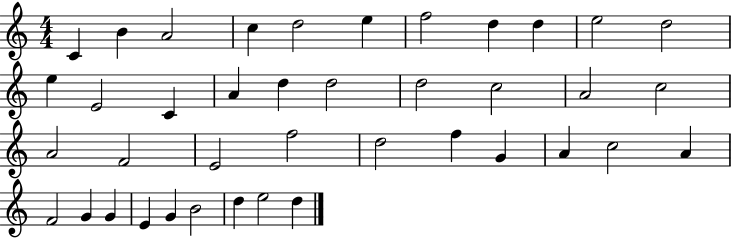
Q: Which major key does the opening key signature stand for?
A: C major